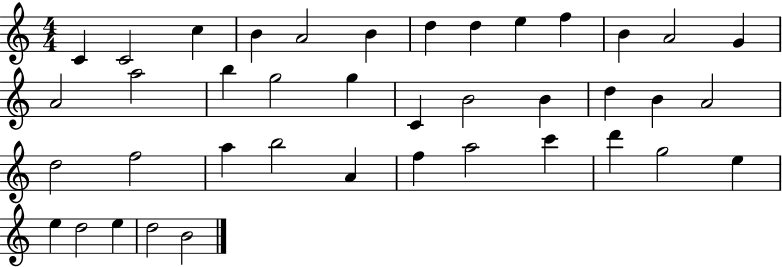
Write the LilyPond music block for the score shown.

{
  \clef treble
  \numericTimeSignature
  \time 4/4
  \key c \major
  c'4 c'2 c''4 | b'4 a'2 b'4 | d''4 d''4 e''4 f''4 | b'4 a'2 g'4 | \break a'2 a''2 | b''4 g''2 g''4 | c'4 b'2 b'4 | d''4 b'4 a'2 | \break d''2 f''2 | a''4 b''2 a'4 | f''4 a''2 c'''4 | d'''4 g''2 e''4 | \break e''4 d''2 e''4 | d''2 b'2 | \bar "|."
}